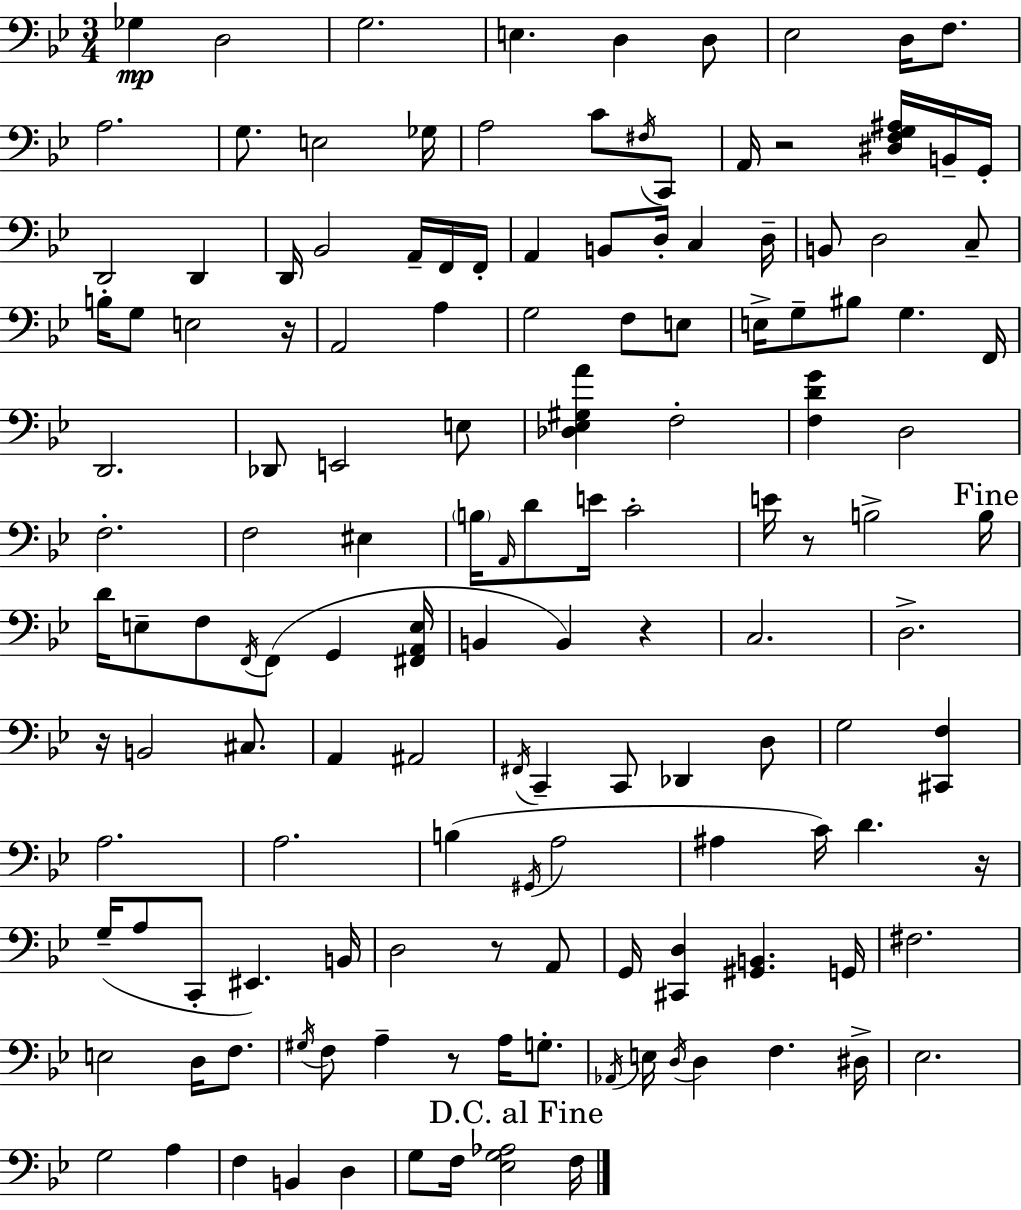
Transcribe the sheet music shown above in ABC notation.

X:1
T:
M:3/4
L:1/8
K:Gm clef=bass
!mp!_G,2 D,4 | G,6 | =E,3 D,2 D, | E,4 D,/2 F,3/2 |
A,6 | G,3/2 =E,4 _G,/2 | A,4 C {/^F,/2} C,, | A,,/2 z4 [^D,F,G,^A,]/2 !tenuto!=B,,/2 .G,,/2 |
D,,4 D,,2 | D,,/2 B,,4 !tenuto!A,,/2 F,,/2 .F,,/2 | A,,2 =B,, .D,/2 C,2 !tenuto!D,/2 | =B,, D,4 !tenuto!C, |
.=B,/2 G, =E,4 z/2 | A,,4 A,2 | G,4 F, =E, | !accent!=E,/2 !tenuto!G, ^B, G,3 F,,/2 |
D,,6 | _D,, =E,,4 =E, | [_D,E,^G,A]2 .F,4 | [F,DG]2 D,4 |
.F,6 | F,4 ^E,2 | =B,/2 {A,,/2} D =E/2 .C4 | =E/2 z !accent!=B,4 =B,/2 "^Fine"|
D/2 !tenuto!=E, F, {/F,,/2} (F,, G,,2 [^F,,A,,=E,]/2 | =B,,2 =B,,2) z2 | C,6 | !accent!D,6 |
z/2 =B,,4 ^C,3/2 | A,,2 ^A,,4 | {/^F,,/2} !tenuto!C,,2 C,, _D,,2 =D, | G,4 [^C,,F,]2 |
A,6 | A,6 | (=B,2 {/^G,,/2} A,4 | ^A,2 C/2) D3 z/2 |
(!tenuto!G,/2 A, .C,, ^E,,3) =B,,/2 | D,4 z A,, | G,,/2 [^C,,D,]2 [^G,,=B,,]3 =G,,/2 | ^F,6 |
=E,4 D,/2 F,3/2 | {/^G,/2} F, !tenuto!A,2 z A,/2 .=G,3/2 | {/_A,,/2} =E,/2 {/D,/2} D,2 F,3 !accent!^D,/2 | E,6 |
G,4 A,2 | F,2 =B,,2 D,2 | G, F,/2 [E,G,_A,]4 F,/2 "^D.C. al Fine"|]